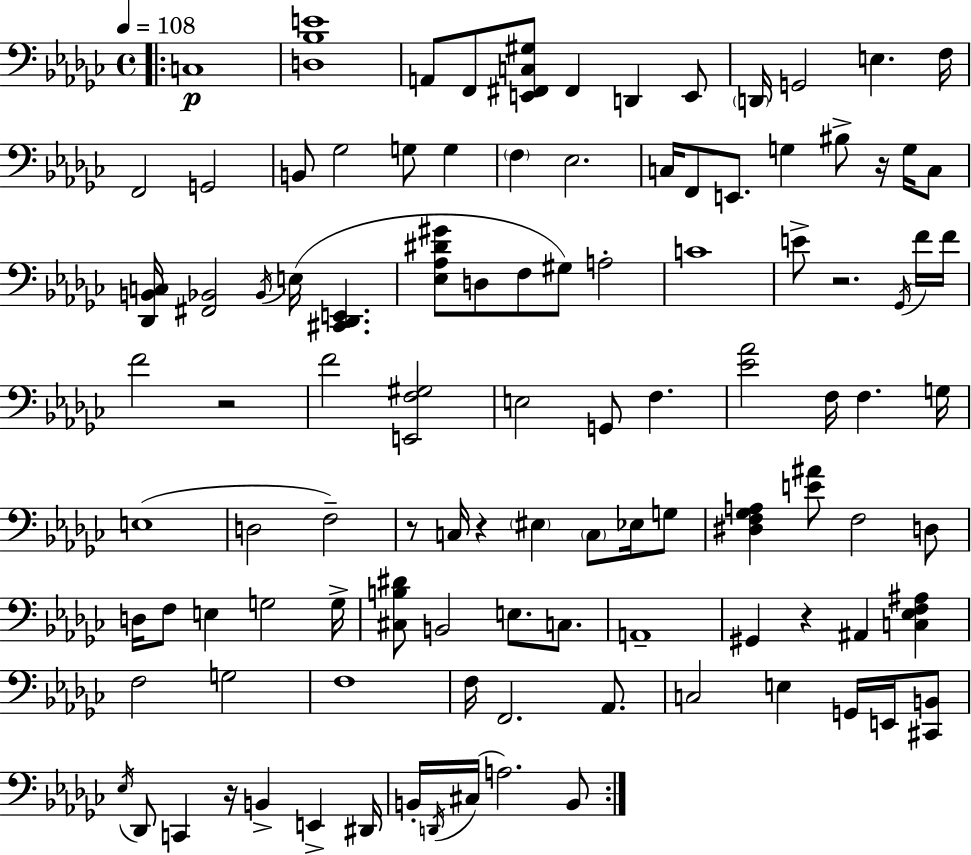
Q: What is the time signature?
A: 4/4